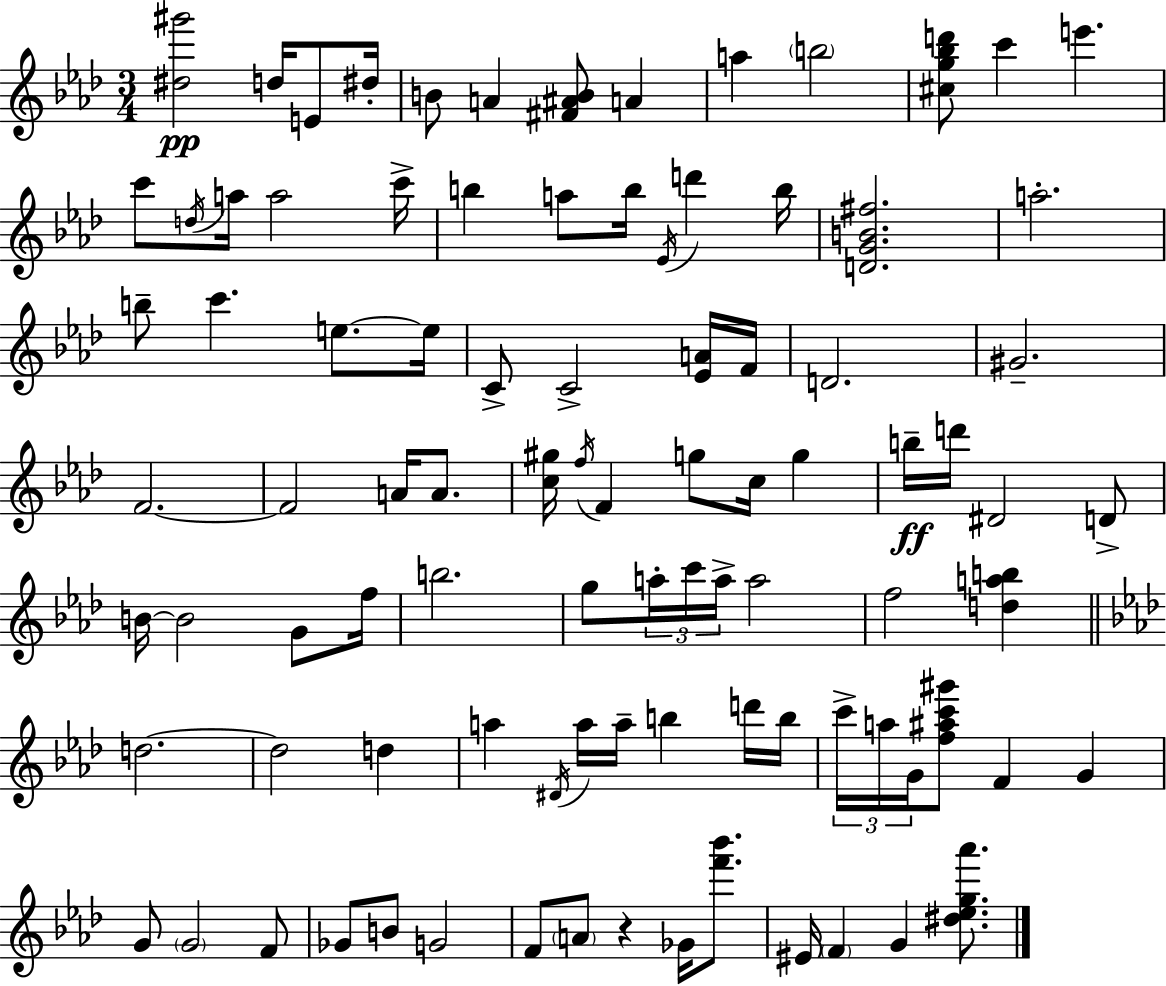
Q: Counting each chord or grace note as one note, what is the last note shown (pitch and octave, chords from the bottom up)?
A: [D#5,Eb5,G5,Ab6]